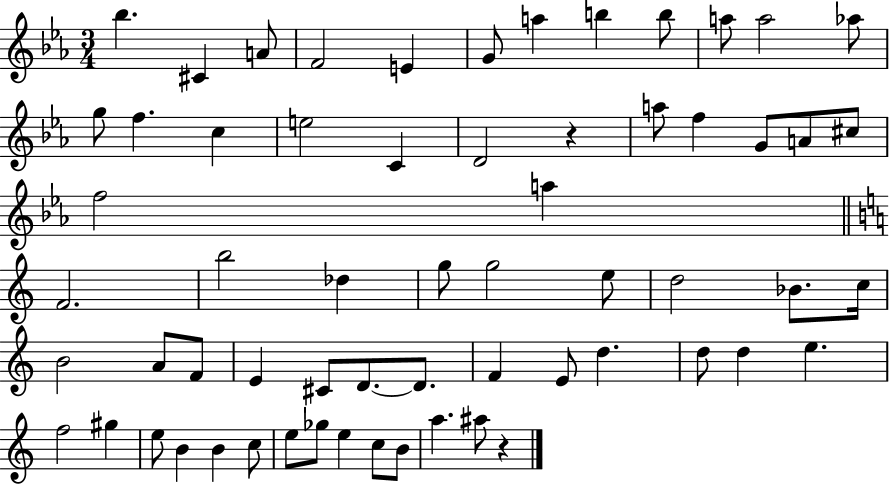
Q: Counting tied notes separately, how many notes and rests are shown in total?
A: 62